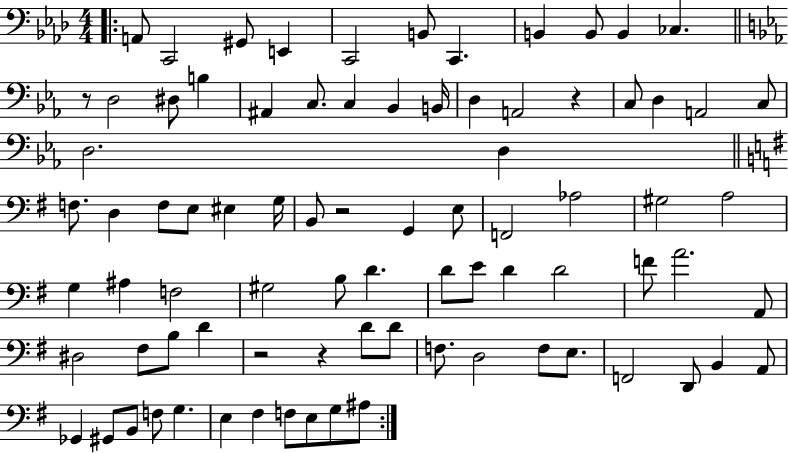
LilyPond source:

{
  \clef bass
  \numericTimeSignature
  \time 4/4
  \key aes \major
  \repeat volta 2 { \bar ".|:" a,8 c,2 gis,8 e,4 | c,2 b,8 c,4. | b,4 b,8 b,4 ces4. | \bar "||" \break \key ees \major r8 d2 dis8 b4 | ais,4 c8. c4 bes,4 b,16 | d4 a,2 r4 | c8 d4 a,2 c8 | \break d2. d4 | \bar "||" \break \key g \major f8. d4 f8 e8 eis4 g16 | b,8 r2 g,4 e8 | f,2 aes2 | gis2 a2 | \break g4 ais4 f2 | gis2 b8 d'4. | d'8 e'8 d'4 d'2 | f'8 a'2. a,8 | \break dis2 fis8 b8 d'4 | r2 r4 d'8 d'8 | f8. d2 f8 e8. | f,2 d,8 b,4 a,8 | \break ges,4 gis,8 b,8 f8 g4. | e4 fis4 f8 e8 g8 ais8 | }
}